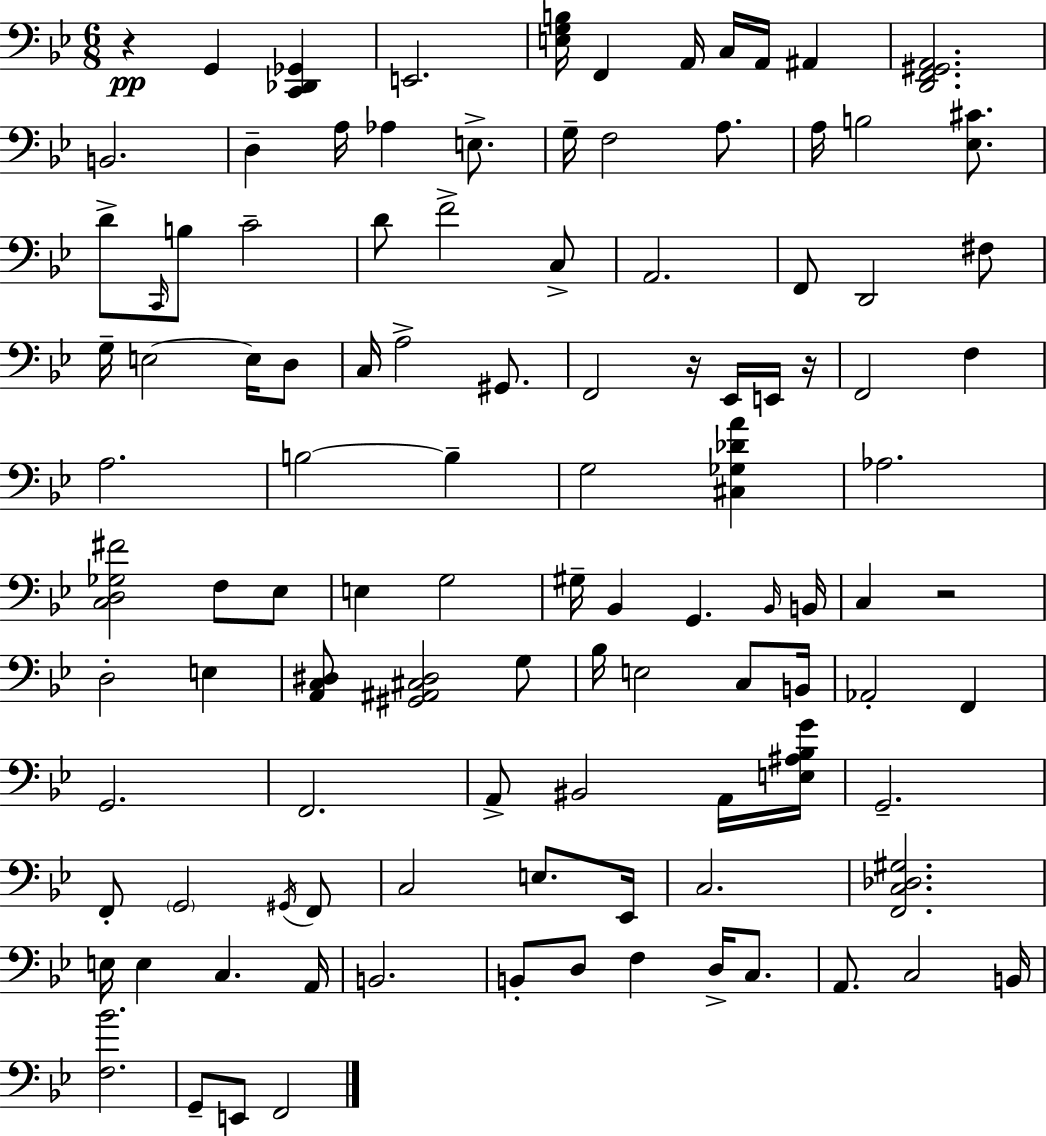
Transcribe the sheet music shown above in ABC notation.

X:1
T:
M:6/8
L:1/8
K:Gm clef=bass
!pp!z2 G,,2 [C,,_D,,_G,,]2 | =E,,6 | [=E,G,=B,]/2 F,,2 A,,/2 C,/2 A,,/2 ^A,,2 | [D,,F,,^G,,A,,]6 |
=B,,6 | !tenuto!D,2 A,/2 _A,2 !accent!=E,3/2 | !tenuto!G,/2 F,4 A,3/2 | A,/2 =B,4 [E,^C]3/2 |
!accent!D {C,,/2} =B, !tenuto!C4 | D !accent!F4 !accent!C, | A,,6 | F,, D,,4 ^F, |
!tenuto!G,/2 =E,4- =E,/2 D, | C,/2 !accent!A,4 ^G,,3/2 | F,,4 z/2 E,,/2 =E,,/2 z/2 | F,,4 F,2 |
A,6 | =B,4- !tenuto!=B,2 | G,4 [^C,_G,_DA]2 | _A,6 |
[C,D,_G,^F]4 =F, E, | =E,2 G,4 | !tenuto!^G,/2 B,,2 =G,,3 {B,,/2} =B,,/2 | C,2 z4 |
.D,4 =E,2 | [A,,C,^D,] [^G,,^A,,^C,^D,]4 =G, | B,/2 =E,4 C, =B,,/2 | ._A,,4 F,,2 |
G,,6 | F,,6 | !accent!A,, ^B,,4 A,,/2 [=E,^A,_B,G]/2 | !tenuto!G,,6 |
.F,, G,,4 {/^G,,/2} F,, | C,4 =E,3/2 _E,,/2 | C,6 | [F,,C,_D,^G,]6 |
=E,/2 =E,2 C,3 A,,/2 | =B,,6 | .=B,, D, F,2 !accent!D,/2 C,3/2 | A,,3/2 C,4 =B,,/2 |
[F,B]6 | !tenuto!G,, =E,, F,,4 |]